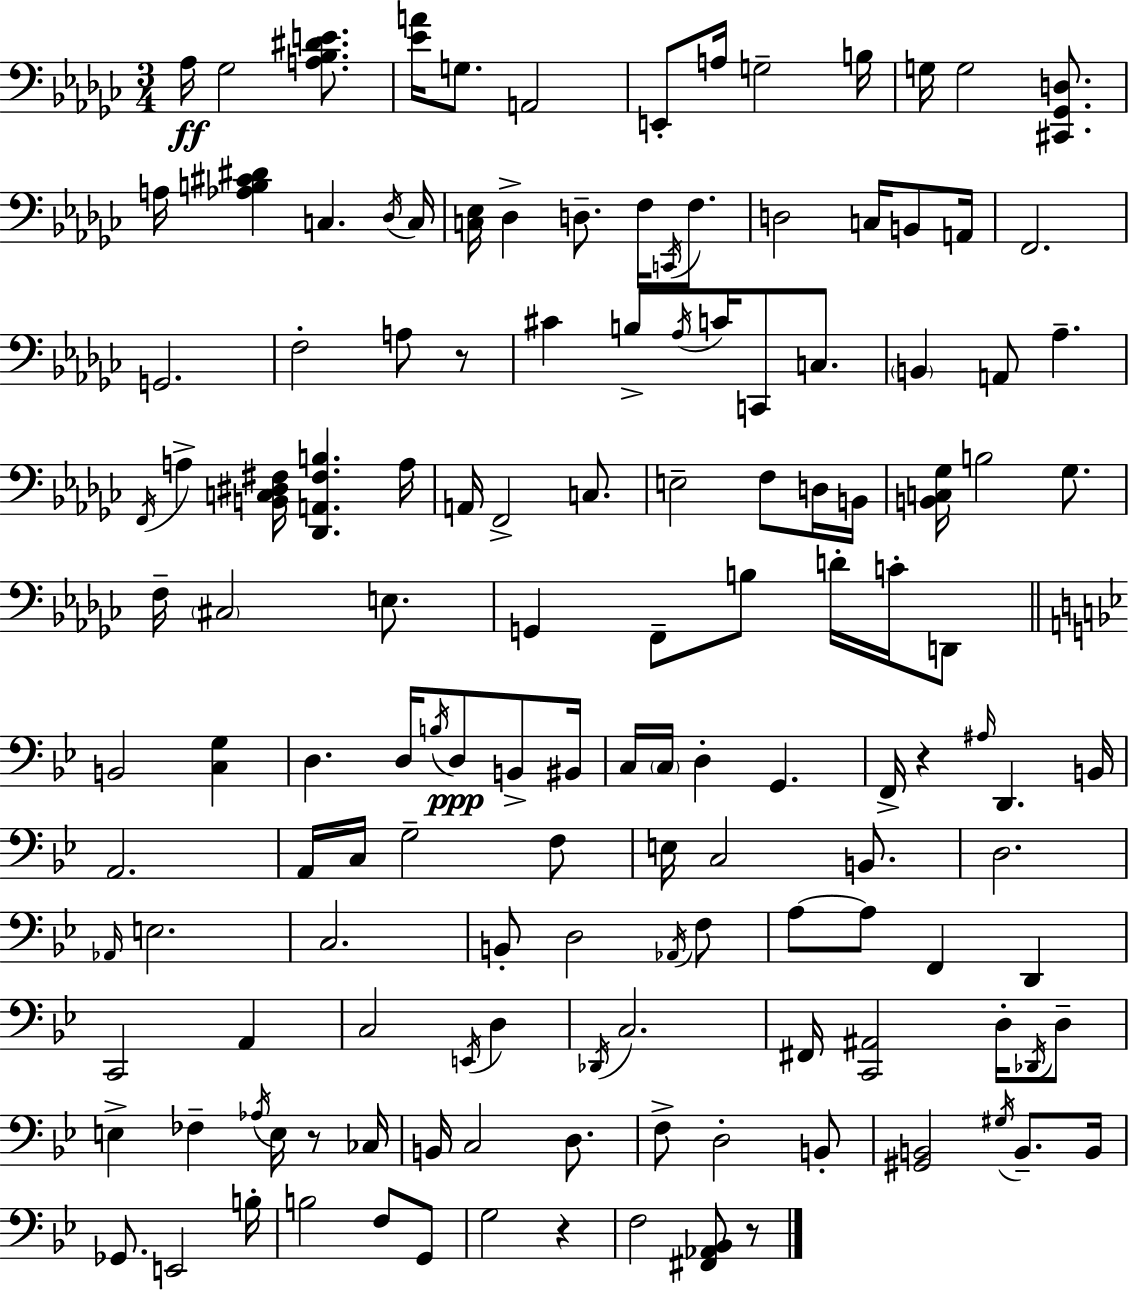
Ab3/s Gb3/h [A3,Bb3,D#4,E4]/e. [Eb4,A4]/s G3/e. A2/h E2/e A3/s G3/h B3/s G3/s G3/h [C#2,Gb2,D3]/e. A3/s [Ab3,B3,C#4,D#4]/q C3/q. {Db3/s} C3/s [C3,Eb3]/s Db3/q D3/e. F3/s {C2/s} F3/e. D3/h C3/s B2/e A2/s F2/h. G2/h. F3/h A3/e R/e C#4/q B3/e {Ab3/s} C4/s C2/e C3/e. B2/q A2/e Ab3/q. {F2/s} A3/q [B2,C3,D#3,F#3]/s [Db2,A2,F#3,B3]/q. A3/s A2/s F2/h C3/e. E3/h F3/e D3/s B2/s [B2,C3,Gb3]/s B3/h Gb3/e. F3/s C#3/h E3/e. G2/q F2/e B3/e D4/s C4/s D2/e B2/h [C3,G3]/q D3/q. D3/s {B3/s} D3/e B2/e B#2/s C3/s C3/s D3/q G2/q. F2/s R/q {A#3/s} D2/q. B2/s A2/h. A2/s C3/s G3/h F3/e E3/s C3/h B2/e. D3/h. {Ab2/s} E3/h. C3/h. B2/e D3/h {Ab2/s} F3/e A3/e A3/e F2/q D2/q C2/h A2/q C3/h {E2/s} D3/q {Db2/s} C3/h. F#2/s [C2,A#2]/h D3/s {Db2/s} D3/e E3/q Fb3/q {Ab3/s} E3/s R/e Cb3/s B2/s C3/h D3/e. F3/e D3/h B2/e [G#2,B2]/h {G#3/s} B2/e. B2/s Gb2/e. E2/h B3/s B3/h F3/e G2/e G3/h R/q F3/h [F#2,Ab2,Bb2]/e R/e